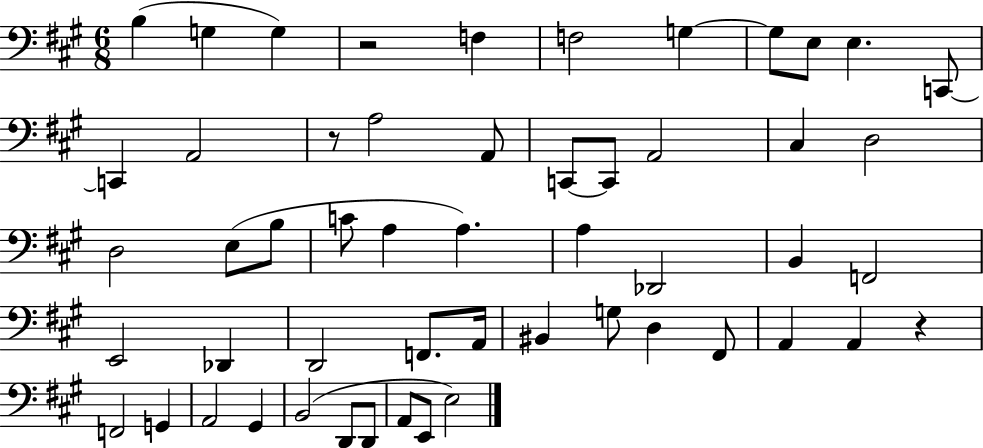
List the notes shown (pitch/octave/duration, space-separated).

B3/q G3/q G3/q R/h F3/q F3/h G3/q G3/e E3/e E3/q. C2/e C2/q A2/h R/e A3/h A2/e C2/e C2/e A2/h C#3/q D3/h D3/h E3/e B3/e C4/e A3/q A3/q. A3/q Db2/h B2/q F2/h E2/h Db2/q D2/h F2/e. A2/s B#2/q G3/e D3/q F#2/e A2/q A2/q R/q F2/h G2/q A2/h G#2/q B2/h D2/e D2/e A2/e E2/e E3/h